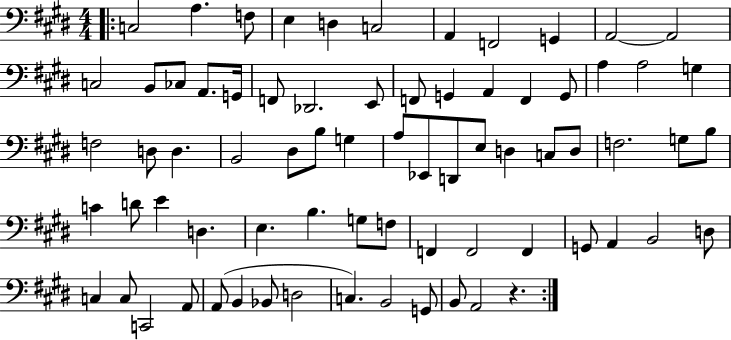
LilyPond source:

{
  \clef bass
  \numericTimeSignature
  \time 4/4
  \key e \major
  \repeat volta 2 { \bar ".|:" c2 a4. f8 | e4 d4 c2 | a,4 f,2 g,4 | a,2~ a,2 | \break c2 b,8 ces8 a,8. g,16 | f,8 des,2. e,8 | f,8 g,4 a,4 f,4 g,8 | a4 a2 g4 | \break f2 d8 d4. | b,2 dis8 b8 g4 | a8 ees,8 d,8 e8 d4 c8 d8 | f2. g8 b8 | \break c'4 d'8 e'4 d4. | e4. b4. g8 f8 | f,4 f,2 f,4 | g,8 a,4 b,2 d8 | \break c4 c8 c,2 a,8 | a,8( b,4 bes,8 d2 | c4.) b,2 g,8 | b,8 a,2 r4. | \break }
}